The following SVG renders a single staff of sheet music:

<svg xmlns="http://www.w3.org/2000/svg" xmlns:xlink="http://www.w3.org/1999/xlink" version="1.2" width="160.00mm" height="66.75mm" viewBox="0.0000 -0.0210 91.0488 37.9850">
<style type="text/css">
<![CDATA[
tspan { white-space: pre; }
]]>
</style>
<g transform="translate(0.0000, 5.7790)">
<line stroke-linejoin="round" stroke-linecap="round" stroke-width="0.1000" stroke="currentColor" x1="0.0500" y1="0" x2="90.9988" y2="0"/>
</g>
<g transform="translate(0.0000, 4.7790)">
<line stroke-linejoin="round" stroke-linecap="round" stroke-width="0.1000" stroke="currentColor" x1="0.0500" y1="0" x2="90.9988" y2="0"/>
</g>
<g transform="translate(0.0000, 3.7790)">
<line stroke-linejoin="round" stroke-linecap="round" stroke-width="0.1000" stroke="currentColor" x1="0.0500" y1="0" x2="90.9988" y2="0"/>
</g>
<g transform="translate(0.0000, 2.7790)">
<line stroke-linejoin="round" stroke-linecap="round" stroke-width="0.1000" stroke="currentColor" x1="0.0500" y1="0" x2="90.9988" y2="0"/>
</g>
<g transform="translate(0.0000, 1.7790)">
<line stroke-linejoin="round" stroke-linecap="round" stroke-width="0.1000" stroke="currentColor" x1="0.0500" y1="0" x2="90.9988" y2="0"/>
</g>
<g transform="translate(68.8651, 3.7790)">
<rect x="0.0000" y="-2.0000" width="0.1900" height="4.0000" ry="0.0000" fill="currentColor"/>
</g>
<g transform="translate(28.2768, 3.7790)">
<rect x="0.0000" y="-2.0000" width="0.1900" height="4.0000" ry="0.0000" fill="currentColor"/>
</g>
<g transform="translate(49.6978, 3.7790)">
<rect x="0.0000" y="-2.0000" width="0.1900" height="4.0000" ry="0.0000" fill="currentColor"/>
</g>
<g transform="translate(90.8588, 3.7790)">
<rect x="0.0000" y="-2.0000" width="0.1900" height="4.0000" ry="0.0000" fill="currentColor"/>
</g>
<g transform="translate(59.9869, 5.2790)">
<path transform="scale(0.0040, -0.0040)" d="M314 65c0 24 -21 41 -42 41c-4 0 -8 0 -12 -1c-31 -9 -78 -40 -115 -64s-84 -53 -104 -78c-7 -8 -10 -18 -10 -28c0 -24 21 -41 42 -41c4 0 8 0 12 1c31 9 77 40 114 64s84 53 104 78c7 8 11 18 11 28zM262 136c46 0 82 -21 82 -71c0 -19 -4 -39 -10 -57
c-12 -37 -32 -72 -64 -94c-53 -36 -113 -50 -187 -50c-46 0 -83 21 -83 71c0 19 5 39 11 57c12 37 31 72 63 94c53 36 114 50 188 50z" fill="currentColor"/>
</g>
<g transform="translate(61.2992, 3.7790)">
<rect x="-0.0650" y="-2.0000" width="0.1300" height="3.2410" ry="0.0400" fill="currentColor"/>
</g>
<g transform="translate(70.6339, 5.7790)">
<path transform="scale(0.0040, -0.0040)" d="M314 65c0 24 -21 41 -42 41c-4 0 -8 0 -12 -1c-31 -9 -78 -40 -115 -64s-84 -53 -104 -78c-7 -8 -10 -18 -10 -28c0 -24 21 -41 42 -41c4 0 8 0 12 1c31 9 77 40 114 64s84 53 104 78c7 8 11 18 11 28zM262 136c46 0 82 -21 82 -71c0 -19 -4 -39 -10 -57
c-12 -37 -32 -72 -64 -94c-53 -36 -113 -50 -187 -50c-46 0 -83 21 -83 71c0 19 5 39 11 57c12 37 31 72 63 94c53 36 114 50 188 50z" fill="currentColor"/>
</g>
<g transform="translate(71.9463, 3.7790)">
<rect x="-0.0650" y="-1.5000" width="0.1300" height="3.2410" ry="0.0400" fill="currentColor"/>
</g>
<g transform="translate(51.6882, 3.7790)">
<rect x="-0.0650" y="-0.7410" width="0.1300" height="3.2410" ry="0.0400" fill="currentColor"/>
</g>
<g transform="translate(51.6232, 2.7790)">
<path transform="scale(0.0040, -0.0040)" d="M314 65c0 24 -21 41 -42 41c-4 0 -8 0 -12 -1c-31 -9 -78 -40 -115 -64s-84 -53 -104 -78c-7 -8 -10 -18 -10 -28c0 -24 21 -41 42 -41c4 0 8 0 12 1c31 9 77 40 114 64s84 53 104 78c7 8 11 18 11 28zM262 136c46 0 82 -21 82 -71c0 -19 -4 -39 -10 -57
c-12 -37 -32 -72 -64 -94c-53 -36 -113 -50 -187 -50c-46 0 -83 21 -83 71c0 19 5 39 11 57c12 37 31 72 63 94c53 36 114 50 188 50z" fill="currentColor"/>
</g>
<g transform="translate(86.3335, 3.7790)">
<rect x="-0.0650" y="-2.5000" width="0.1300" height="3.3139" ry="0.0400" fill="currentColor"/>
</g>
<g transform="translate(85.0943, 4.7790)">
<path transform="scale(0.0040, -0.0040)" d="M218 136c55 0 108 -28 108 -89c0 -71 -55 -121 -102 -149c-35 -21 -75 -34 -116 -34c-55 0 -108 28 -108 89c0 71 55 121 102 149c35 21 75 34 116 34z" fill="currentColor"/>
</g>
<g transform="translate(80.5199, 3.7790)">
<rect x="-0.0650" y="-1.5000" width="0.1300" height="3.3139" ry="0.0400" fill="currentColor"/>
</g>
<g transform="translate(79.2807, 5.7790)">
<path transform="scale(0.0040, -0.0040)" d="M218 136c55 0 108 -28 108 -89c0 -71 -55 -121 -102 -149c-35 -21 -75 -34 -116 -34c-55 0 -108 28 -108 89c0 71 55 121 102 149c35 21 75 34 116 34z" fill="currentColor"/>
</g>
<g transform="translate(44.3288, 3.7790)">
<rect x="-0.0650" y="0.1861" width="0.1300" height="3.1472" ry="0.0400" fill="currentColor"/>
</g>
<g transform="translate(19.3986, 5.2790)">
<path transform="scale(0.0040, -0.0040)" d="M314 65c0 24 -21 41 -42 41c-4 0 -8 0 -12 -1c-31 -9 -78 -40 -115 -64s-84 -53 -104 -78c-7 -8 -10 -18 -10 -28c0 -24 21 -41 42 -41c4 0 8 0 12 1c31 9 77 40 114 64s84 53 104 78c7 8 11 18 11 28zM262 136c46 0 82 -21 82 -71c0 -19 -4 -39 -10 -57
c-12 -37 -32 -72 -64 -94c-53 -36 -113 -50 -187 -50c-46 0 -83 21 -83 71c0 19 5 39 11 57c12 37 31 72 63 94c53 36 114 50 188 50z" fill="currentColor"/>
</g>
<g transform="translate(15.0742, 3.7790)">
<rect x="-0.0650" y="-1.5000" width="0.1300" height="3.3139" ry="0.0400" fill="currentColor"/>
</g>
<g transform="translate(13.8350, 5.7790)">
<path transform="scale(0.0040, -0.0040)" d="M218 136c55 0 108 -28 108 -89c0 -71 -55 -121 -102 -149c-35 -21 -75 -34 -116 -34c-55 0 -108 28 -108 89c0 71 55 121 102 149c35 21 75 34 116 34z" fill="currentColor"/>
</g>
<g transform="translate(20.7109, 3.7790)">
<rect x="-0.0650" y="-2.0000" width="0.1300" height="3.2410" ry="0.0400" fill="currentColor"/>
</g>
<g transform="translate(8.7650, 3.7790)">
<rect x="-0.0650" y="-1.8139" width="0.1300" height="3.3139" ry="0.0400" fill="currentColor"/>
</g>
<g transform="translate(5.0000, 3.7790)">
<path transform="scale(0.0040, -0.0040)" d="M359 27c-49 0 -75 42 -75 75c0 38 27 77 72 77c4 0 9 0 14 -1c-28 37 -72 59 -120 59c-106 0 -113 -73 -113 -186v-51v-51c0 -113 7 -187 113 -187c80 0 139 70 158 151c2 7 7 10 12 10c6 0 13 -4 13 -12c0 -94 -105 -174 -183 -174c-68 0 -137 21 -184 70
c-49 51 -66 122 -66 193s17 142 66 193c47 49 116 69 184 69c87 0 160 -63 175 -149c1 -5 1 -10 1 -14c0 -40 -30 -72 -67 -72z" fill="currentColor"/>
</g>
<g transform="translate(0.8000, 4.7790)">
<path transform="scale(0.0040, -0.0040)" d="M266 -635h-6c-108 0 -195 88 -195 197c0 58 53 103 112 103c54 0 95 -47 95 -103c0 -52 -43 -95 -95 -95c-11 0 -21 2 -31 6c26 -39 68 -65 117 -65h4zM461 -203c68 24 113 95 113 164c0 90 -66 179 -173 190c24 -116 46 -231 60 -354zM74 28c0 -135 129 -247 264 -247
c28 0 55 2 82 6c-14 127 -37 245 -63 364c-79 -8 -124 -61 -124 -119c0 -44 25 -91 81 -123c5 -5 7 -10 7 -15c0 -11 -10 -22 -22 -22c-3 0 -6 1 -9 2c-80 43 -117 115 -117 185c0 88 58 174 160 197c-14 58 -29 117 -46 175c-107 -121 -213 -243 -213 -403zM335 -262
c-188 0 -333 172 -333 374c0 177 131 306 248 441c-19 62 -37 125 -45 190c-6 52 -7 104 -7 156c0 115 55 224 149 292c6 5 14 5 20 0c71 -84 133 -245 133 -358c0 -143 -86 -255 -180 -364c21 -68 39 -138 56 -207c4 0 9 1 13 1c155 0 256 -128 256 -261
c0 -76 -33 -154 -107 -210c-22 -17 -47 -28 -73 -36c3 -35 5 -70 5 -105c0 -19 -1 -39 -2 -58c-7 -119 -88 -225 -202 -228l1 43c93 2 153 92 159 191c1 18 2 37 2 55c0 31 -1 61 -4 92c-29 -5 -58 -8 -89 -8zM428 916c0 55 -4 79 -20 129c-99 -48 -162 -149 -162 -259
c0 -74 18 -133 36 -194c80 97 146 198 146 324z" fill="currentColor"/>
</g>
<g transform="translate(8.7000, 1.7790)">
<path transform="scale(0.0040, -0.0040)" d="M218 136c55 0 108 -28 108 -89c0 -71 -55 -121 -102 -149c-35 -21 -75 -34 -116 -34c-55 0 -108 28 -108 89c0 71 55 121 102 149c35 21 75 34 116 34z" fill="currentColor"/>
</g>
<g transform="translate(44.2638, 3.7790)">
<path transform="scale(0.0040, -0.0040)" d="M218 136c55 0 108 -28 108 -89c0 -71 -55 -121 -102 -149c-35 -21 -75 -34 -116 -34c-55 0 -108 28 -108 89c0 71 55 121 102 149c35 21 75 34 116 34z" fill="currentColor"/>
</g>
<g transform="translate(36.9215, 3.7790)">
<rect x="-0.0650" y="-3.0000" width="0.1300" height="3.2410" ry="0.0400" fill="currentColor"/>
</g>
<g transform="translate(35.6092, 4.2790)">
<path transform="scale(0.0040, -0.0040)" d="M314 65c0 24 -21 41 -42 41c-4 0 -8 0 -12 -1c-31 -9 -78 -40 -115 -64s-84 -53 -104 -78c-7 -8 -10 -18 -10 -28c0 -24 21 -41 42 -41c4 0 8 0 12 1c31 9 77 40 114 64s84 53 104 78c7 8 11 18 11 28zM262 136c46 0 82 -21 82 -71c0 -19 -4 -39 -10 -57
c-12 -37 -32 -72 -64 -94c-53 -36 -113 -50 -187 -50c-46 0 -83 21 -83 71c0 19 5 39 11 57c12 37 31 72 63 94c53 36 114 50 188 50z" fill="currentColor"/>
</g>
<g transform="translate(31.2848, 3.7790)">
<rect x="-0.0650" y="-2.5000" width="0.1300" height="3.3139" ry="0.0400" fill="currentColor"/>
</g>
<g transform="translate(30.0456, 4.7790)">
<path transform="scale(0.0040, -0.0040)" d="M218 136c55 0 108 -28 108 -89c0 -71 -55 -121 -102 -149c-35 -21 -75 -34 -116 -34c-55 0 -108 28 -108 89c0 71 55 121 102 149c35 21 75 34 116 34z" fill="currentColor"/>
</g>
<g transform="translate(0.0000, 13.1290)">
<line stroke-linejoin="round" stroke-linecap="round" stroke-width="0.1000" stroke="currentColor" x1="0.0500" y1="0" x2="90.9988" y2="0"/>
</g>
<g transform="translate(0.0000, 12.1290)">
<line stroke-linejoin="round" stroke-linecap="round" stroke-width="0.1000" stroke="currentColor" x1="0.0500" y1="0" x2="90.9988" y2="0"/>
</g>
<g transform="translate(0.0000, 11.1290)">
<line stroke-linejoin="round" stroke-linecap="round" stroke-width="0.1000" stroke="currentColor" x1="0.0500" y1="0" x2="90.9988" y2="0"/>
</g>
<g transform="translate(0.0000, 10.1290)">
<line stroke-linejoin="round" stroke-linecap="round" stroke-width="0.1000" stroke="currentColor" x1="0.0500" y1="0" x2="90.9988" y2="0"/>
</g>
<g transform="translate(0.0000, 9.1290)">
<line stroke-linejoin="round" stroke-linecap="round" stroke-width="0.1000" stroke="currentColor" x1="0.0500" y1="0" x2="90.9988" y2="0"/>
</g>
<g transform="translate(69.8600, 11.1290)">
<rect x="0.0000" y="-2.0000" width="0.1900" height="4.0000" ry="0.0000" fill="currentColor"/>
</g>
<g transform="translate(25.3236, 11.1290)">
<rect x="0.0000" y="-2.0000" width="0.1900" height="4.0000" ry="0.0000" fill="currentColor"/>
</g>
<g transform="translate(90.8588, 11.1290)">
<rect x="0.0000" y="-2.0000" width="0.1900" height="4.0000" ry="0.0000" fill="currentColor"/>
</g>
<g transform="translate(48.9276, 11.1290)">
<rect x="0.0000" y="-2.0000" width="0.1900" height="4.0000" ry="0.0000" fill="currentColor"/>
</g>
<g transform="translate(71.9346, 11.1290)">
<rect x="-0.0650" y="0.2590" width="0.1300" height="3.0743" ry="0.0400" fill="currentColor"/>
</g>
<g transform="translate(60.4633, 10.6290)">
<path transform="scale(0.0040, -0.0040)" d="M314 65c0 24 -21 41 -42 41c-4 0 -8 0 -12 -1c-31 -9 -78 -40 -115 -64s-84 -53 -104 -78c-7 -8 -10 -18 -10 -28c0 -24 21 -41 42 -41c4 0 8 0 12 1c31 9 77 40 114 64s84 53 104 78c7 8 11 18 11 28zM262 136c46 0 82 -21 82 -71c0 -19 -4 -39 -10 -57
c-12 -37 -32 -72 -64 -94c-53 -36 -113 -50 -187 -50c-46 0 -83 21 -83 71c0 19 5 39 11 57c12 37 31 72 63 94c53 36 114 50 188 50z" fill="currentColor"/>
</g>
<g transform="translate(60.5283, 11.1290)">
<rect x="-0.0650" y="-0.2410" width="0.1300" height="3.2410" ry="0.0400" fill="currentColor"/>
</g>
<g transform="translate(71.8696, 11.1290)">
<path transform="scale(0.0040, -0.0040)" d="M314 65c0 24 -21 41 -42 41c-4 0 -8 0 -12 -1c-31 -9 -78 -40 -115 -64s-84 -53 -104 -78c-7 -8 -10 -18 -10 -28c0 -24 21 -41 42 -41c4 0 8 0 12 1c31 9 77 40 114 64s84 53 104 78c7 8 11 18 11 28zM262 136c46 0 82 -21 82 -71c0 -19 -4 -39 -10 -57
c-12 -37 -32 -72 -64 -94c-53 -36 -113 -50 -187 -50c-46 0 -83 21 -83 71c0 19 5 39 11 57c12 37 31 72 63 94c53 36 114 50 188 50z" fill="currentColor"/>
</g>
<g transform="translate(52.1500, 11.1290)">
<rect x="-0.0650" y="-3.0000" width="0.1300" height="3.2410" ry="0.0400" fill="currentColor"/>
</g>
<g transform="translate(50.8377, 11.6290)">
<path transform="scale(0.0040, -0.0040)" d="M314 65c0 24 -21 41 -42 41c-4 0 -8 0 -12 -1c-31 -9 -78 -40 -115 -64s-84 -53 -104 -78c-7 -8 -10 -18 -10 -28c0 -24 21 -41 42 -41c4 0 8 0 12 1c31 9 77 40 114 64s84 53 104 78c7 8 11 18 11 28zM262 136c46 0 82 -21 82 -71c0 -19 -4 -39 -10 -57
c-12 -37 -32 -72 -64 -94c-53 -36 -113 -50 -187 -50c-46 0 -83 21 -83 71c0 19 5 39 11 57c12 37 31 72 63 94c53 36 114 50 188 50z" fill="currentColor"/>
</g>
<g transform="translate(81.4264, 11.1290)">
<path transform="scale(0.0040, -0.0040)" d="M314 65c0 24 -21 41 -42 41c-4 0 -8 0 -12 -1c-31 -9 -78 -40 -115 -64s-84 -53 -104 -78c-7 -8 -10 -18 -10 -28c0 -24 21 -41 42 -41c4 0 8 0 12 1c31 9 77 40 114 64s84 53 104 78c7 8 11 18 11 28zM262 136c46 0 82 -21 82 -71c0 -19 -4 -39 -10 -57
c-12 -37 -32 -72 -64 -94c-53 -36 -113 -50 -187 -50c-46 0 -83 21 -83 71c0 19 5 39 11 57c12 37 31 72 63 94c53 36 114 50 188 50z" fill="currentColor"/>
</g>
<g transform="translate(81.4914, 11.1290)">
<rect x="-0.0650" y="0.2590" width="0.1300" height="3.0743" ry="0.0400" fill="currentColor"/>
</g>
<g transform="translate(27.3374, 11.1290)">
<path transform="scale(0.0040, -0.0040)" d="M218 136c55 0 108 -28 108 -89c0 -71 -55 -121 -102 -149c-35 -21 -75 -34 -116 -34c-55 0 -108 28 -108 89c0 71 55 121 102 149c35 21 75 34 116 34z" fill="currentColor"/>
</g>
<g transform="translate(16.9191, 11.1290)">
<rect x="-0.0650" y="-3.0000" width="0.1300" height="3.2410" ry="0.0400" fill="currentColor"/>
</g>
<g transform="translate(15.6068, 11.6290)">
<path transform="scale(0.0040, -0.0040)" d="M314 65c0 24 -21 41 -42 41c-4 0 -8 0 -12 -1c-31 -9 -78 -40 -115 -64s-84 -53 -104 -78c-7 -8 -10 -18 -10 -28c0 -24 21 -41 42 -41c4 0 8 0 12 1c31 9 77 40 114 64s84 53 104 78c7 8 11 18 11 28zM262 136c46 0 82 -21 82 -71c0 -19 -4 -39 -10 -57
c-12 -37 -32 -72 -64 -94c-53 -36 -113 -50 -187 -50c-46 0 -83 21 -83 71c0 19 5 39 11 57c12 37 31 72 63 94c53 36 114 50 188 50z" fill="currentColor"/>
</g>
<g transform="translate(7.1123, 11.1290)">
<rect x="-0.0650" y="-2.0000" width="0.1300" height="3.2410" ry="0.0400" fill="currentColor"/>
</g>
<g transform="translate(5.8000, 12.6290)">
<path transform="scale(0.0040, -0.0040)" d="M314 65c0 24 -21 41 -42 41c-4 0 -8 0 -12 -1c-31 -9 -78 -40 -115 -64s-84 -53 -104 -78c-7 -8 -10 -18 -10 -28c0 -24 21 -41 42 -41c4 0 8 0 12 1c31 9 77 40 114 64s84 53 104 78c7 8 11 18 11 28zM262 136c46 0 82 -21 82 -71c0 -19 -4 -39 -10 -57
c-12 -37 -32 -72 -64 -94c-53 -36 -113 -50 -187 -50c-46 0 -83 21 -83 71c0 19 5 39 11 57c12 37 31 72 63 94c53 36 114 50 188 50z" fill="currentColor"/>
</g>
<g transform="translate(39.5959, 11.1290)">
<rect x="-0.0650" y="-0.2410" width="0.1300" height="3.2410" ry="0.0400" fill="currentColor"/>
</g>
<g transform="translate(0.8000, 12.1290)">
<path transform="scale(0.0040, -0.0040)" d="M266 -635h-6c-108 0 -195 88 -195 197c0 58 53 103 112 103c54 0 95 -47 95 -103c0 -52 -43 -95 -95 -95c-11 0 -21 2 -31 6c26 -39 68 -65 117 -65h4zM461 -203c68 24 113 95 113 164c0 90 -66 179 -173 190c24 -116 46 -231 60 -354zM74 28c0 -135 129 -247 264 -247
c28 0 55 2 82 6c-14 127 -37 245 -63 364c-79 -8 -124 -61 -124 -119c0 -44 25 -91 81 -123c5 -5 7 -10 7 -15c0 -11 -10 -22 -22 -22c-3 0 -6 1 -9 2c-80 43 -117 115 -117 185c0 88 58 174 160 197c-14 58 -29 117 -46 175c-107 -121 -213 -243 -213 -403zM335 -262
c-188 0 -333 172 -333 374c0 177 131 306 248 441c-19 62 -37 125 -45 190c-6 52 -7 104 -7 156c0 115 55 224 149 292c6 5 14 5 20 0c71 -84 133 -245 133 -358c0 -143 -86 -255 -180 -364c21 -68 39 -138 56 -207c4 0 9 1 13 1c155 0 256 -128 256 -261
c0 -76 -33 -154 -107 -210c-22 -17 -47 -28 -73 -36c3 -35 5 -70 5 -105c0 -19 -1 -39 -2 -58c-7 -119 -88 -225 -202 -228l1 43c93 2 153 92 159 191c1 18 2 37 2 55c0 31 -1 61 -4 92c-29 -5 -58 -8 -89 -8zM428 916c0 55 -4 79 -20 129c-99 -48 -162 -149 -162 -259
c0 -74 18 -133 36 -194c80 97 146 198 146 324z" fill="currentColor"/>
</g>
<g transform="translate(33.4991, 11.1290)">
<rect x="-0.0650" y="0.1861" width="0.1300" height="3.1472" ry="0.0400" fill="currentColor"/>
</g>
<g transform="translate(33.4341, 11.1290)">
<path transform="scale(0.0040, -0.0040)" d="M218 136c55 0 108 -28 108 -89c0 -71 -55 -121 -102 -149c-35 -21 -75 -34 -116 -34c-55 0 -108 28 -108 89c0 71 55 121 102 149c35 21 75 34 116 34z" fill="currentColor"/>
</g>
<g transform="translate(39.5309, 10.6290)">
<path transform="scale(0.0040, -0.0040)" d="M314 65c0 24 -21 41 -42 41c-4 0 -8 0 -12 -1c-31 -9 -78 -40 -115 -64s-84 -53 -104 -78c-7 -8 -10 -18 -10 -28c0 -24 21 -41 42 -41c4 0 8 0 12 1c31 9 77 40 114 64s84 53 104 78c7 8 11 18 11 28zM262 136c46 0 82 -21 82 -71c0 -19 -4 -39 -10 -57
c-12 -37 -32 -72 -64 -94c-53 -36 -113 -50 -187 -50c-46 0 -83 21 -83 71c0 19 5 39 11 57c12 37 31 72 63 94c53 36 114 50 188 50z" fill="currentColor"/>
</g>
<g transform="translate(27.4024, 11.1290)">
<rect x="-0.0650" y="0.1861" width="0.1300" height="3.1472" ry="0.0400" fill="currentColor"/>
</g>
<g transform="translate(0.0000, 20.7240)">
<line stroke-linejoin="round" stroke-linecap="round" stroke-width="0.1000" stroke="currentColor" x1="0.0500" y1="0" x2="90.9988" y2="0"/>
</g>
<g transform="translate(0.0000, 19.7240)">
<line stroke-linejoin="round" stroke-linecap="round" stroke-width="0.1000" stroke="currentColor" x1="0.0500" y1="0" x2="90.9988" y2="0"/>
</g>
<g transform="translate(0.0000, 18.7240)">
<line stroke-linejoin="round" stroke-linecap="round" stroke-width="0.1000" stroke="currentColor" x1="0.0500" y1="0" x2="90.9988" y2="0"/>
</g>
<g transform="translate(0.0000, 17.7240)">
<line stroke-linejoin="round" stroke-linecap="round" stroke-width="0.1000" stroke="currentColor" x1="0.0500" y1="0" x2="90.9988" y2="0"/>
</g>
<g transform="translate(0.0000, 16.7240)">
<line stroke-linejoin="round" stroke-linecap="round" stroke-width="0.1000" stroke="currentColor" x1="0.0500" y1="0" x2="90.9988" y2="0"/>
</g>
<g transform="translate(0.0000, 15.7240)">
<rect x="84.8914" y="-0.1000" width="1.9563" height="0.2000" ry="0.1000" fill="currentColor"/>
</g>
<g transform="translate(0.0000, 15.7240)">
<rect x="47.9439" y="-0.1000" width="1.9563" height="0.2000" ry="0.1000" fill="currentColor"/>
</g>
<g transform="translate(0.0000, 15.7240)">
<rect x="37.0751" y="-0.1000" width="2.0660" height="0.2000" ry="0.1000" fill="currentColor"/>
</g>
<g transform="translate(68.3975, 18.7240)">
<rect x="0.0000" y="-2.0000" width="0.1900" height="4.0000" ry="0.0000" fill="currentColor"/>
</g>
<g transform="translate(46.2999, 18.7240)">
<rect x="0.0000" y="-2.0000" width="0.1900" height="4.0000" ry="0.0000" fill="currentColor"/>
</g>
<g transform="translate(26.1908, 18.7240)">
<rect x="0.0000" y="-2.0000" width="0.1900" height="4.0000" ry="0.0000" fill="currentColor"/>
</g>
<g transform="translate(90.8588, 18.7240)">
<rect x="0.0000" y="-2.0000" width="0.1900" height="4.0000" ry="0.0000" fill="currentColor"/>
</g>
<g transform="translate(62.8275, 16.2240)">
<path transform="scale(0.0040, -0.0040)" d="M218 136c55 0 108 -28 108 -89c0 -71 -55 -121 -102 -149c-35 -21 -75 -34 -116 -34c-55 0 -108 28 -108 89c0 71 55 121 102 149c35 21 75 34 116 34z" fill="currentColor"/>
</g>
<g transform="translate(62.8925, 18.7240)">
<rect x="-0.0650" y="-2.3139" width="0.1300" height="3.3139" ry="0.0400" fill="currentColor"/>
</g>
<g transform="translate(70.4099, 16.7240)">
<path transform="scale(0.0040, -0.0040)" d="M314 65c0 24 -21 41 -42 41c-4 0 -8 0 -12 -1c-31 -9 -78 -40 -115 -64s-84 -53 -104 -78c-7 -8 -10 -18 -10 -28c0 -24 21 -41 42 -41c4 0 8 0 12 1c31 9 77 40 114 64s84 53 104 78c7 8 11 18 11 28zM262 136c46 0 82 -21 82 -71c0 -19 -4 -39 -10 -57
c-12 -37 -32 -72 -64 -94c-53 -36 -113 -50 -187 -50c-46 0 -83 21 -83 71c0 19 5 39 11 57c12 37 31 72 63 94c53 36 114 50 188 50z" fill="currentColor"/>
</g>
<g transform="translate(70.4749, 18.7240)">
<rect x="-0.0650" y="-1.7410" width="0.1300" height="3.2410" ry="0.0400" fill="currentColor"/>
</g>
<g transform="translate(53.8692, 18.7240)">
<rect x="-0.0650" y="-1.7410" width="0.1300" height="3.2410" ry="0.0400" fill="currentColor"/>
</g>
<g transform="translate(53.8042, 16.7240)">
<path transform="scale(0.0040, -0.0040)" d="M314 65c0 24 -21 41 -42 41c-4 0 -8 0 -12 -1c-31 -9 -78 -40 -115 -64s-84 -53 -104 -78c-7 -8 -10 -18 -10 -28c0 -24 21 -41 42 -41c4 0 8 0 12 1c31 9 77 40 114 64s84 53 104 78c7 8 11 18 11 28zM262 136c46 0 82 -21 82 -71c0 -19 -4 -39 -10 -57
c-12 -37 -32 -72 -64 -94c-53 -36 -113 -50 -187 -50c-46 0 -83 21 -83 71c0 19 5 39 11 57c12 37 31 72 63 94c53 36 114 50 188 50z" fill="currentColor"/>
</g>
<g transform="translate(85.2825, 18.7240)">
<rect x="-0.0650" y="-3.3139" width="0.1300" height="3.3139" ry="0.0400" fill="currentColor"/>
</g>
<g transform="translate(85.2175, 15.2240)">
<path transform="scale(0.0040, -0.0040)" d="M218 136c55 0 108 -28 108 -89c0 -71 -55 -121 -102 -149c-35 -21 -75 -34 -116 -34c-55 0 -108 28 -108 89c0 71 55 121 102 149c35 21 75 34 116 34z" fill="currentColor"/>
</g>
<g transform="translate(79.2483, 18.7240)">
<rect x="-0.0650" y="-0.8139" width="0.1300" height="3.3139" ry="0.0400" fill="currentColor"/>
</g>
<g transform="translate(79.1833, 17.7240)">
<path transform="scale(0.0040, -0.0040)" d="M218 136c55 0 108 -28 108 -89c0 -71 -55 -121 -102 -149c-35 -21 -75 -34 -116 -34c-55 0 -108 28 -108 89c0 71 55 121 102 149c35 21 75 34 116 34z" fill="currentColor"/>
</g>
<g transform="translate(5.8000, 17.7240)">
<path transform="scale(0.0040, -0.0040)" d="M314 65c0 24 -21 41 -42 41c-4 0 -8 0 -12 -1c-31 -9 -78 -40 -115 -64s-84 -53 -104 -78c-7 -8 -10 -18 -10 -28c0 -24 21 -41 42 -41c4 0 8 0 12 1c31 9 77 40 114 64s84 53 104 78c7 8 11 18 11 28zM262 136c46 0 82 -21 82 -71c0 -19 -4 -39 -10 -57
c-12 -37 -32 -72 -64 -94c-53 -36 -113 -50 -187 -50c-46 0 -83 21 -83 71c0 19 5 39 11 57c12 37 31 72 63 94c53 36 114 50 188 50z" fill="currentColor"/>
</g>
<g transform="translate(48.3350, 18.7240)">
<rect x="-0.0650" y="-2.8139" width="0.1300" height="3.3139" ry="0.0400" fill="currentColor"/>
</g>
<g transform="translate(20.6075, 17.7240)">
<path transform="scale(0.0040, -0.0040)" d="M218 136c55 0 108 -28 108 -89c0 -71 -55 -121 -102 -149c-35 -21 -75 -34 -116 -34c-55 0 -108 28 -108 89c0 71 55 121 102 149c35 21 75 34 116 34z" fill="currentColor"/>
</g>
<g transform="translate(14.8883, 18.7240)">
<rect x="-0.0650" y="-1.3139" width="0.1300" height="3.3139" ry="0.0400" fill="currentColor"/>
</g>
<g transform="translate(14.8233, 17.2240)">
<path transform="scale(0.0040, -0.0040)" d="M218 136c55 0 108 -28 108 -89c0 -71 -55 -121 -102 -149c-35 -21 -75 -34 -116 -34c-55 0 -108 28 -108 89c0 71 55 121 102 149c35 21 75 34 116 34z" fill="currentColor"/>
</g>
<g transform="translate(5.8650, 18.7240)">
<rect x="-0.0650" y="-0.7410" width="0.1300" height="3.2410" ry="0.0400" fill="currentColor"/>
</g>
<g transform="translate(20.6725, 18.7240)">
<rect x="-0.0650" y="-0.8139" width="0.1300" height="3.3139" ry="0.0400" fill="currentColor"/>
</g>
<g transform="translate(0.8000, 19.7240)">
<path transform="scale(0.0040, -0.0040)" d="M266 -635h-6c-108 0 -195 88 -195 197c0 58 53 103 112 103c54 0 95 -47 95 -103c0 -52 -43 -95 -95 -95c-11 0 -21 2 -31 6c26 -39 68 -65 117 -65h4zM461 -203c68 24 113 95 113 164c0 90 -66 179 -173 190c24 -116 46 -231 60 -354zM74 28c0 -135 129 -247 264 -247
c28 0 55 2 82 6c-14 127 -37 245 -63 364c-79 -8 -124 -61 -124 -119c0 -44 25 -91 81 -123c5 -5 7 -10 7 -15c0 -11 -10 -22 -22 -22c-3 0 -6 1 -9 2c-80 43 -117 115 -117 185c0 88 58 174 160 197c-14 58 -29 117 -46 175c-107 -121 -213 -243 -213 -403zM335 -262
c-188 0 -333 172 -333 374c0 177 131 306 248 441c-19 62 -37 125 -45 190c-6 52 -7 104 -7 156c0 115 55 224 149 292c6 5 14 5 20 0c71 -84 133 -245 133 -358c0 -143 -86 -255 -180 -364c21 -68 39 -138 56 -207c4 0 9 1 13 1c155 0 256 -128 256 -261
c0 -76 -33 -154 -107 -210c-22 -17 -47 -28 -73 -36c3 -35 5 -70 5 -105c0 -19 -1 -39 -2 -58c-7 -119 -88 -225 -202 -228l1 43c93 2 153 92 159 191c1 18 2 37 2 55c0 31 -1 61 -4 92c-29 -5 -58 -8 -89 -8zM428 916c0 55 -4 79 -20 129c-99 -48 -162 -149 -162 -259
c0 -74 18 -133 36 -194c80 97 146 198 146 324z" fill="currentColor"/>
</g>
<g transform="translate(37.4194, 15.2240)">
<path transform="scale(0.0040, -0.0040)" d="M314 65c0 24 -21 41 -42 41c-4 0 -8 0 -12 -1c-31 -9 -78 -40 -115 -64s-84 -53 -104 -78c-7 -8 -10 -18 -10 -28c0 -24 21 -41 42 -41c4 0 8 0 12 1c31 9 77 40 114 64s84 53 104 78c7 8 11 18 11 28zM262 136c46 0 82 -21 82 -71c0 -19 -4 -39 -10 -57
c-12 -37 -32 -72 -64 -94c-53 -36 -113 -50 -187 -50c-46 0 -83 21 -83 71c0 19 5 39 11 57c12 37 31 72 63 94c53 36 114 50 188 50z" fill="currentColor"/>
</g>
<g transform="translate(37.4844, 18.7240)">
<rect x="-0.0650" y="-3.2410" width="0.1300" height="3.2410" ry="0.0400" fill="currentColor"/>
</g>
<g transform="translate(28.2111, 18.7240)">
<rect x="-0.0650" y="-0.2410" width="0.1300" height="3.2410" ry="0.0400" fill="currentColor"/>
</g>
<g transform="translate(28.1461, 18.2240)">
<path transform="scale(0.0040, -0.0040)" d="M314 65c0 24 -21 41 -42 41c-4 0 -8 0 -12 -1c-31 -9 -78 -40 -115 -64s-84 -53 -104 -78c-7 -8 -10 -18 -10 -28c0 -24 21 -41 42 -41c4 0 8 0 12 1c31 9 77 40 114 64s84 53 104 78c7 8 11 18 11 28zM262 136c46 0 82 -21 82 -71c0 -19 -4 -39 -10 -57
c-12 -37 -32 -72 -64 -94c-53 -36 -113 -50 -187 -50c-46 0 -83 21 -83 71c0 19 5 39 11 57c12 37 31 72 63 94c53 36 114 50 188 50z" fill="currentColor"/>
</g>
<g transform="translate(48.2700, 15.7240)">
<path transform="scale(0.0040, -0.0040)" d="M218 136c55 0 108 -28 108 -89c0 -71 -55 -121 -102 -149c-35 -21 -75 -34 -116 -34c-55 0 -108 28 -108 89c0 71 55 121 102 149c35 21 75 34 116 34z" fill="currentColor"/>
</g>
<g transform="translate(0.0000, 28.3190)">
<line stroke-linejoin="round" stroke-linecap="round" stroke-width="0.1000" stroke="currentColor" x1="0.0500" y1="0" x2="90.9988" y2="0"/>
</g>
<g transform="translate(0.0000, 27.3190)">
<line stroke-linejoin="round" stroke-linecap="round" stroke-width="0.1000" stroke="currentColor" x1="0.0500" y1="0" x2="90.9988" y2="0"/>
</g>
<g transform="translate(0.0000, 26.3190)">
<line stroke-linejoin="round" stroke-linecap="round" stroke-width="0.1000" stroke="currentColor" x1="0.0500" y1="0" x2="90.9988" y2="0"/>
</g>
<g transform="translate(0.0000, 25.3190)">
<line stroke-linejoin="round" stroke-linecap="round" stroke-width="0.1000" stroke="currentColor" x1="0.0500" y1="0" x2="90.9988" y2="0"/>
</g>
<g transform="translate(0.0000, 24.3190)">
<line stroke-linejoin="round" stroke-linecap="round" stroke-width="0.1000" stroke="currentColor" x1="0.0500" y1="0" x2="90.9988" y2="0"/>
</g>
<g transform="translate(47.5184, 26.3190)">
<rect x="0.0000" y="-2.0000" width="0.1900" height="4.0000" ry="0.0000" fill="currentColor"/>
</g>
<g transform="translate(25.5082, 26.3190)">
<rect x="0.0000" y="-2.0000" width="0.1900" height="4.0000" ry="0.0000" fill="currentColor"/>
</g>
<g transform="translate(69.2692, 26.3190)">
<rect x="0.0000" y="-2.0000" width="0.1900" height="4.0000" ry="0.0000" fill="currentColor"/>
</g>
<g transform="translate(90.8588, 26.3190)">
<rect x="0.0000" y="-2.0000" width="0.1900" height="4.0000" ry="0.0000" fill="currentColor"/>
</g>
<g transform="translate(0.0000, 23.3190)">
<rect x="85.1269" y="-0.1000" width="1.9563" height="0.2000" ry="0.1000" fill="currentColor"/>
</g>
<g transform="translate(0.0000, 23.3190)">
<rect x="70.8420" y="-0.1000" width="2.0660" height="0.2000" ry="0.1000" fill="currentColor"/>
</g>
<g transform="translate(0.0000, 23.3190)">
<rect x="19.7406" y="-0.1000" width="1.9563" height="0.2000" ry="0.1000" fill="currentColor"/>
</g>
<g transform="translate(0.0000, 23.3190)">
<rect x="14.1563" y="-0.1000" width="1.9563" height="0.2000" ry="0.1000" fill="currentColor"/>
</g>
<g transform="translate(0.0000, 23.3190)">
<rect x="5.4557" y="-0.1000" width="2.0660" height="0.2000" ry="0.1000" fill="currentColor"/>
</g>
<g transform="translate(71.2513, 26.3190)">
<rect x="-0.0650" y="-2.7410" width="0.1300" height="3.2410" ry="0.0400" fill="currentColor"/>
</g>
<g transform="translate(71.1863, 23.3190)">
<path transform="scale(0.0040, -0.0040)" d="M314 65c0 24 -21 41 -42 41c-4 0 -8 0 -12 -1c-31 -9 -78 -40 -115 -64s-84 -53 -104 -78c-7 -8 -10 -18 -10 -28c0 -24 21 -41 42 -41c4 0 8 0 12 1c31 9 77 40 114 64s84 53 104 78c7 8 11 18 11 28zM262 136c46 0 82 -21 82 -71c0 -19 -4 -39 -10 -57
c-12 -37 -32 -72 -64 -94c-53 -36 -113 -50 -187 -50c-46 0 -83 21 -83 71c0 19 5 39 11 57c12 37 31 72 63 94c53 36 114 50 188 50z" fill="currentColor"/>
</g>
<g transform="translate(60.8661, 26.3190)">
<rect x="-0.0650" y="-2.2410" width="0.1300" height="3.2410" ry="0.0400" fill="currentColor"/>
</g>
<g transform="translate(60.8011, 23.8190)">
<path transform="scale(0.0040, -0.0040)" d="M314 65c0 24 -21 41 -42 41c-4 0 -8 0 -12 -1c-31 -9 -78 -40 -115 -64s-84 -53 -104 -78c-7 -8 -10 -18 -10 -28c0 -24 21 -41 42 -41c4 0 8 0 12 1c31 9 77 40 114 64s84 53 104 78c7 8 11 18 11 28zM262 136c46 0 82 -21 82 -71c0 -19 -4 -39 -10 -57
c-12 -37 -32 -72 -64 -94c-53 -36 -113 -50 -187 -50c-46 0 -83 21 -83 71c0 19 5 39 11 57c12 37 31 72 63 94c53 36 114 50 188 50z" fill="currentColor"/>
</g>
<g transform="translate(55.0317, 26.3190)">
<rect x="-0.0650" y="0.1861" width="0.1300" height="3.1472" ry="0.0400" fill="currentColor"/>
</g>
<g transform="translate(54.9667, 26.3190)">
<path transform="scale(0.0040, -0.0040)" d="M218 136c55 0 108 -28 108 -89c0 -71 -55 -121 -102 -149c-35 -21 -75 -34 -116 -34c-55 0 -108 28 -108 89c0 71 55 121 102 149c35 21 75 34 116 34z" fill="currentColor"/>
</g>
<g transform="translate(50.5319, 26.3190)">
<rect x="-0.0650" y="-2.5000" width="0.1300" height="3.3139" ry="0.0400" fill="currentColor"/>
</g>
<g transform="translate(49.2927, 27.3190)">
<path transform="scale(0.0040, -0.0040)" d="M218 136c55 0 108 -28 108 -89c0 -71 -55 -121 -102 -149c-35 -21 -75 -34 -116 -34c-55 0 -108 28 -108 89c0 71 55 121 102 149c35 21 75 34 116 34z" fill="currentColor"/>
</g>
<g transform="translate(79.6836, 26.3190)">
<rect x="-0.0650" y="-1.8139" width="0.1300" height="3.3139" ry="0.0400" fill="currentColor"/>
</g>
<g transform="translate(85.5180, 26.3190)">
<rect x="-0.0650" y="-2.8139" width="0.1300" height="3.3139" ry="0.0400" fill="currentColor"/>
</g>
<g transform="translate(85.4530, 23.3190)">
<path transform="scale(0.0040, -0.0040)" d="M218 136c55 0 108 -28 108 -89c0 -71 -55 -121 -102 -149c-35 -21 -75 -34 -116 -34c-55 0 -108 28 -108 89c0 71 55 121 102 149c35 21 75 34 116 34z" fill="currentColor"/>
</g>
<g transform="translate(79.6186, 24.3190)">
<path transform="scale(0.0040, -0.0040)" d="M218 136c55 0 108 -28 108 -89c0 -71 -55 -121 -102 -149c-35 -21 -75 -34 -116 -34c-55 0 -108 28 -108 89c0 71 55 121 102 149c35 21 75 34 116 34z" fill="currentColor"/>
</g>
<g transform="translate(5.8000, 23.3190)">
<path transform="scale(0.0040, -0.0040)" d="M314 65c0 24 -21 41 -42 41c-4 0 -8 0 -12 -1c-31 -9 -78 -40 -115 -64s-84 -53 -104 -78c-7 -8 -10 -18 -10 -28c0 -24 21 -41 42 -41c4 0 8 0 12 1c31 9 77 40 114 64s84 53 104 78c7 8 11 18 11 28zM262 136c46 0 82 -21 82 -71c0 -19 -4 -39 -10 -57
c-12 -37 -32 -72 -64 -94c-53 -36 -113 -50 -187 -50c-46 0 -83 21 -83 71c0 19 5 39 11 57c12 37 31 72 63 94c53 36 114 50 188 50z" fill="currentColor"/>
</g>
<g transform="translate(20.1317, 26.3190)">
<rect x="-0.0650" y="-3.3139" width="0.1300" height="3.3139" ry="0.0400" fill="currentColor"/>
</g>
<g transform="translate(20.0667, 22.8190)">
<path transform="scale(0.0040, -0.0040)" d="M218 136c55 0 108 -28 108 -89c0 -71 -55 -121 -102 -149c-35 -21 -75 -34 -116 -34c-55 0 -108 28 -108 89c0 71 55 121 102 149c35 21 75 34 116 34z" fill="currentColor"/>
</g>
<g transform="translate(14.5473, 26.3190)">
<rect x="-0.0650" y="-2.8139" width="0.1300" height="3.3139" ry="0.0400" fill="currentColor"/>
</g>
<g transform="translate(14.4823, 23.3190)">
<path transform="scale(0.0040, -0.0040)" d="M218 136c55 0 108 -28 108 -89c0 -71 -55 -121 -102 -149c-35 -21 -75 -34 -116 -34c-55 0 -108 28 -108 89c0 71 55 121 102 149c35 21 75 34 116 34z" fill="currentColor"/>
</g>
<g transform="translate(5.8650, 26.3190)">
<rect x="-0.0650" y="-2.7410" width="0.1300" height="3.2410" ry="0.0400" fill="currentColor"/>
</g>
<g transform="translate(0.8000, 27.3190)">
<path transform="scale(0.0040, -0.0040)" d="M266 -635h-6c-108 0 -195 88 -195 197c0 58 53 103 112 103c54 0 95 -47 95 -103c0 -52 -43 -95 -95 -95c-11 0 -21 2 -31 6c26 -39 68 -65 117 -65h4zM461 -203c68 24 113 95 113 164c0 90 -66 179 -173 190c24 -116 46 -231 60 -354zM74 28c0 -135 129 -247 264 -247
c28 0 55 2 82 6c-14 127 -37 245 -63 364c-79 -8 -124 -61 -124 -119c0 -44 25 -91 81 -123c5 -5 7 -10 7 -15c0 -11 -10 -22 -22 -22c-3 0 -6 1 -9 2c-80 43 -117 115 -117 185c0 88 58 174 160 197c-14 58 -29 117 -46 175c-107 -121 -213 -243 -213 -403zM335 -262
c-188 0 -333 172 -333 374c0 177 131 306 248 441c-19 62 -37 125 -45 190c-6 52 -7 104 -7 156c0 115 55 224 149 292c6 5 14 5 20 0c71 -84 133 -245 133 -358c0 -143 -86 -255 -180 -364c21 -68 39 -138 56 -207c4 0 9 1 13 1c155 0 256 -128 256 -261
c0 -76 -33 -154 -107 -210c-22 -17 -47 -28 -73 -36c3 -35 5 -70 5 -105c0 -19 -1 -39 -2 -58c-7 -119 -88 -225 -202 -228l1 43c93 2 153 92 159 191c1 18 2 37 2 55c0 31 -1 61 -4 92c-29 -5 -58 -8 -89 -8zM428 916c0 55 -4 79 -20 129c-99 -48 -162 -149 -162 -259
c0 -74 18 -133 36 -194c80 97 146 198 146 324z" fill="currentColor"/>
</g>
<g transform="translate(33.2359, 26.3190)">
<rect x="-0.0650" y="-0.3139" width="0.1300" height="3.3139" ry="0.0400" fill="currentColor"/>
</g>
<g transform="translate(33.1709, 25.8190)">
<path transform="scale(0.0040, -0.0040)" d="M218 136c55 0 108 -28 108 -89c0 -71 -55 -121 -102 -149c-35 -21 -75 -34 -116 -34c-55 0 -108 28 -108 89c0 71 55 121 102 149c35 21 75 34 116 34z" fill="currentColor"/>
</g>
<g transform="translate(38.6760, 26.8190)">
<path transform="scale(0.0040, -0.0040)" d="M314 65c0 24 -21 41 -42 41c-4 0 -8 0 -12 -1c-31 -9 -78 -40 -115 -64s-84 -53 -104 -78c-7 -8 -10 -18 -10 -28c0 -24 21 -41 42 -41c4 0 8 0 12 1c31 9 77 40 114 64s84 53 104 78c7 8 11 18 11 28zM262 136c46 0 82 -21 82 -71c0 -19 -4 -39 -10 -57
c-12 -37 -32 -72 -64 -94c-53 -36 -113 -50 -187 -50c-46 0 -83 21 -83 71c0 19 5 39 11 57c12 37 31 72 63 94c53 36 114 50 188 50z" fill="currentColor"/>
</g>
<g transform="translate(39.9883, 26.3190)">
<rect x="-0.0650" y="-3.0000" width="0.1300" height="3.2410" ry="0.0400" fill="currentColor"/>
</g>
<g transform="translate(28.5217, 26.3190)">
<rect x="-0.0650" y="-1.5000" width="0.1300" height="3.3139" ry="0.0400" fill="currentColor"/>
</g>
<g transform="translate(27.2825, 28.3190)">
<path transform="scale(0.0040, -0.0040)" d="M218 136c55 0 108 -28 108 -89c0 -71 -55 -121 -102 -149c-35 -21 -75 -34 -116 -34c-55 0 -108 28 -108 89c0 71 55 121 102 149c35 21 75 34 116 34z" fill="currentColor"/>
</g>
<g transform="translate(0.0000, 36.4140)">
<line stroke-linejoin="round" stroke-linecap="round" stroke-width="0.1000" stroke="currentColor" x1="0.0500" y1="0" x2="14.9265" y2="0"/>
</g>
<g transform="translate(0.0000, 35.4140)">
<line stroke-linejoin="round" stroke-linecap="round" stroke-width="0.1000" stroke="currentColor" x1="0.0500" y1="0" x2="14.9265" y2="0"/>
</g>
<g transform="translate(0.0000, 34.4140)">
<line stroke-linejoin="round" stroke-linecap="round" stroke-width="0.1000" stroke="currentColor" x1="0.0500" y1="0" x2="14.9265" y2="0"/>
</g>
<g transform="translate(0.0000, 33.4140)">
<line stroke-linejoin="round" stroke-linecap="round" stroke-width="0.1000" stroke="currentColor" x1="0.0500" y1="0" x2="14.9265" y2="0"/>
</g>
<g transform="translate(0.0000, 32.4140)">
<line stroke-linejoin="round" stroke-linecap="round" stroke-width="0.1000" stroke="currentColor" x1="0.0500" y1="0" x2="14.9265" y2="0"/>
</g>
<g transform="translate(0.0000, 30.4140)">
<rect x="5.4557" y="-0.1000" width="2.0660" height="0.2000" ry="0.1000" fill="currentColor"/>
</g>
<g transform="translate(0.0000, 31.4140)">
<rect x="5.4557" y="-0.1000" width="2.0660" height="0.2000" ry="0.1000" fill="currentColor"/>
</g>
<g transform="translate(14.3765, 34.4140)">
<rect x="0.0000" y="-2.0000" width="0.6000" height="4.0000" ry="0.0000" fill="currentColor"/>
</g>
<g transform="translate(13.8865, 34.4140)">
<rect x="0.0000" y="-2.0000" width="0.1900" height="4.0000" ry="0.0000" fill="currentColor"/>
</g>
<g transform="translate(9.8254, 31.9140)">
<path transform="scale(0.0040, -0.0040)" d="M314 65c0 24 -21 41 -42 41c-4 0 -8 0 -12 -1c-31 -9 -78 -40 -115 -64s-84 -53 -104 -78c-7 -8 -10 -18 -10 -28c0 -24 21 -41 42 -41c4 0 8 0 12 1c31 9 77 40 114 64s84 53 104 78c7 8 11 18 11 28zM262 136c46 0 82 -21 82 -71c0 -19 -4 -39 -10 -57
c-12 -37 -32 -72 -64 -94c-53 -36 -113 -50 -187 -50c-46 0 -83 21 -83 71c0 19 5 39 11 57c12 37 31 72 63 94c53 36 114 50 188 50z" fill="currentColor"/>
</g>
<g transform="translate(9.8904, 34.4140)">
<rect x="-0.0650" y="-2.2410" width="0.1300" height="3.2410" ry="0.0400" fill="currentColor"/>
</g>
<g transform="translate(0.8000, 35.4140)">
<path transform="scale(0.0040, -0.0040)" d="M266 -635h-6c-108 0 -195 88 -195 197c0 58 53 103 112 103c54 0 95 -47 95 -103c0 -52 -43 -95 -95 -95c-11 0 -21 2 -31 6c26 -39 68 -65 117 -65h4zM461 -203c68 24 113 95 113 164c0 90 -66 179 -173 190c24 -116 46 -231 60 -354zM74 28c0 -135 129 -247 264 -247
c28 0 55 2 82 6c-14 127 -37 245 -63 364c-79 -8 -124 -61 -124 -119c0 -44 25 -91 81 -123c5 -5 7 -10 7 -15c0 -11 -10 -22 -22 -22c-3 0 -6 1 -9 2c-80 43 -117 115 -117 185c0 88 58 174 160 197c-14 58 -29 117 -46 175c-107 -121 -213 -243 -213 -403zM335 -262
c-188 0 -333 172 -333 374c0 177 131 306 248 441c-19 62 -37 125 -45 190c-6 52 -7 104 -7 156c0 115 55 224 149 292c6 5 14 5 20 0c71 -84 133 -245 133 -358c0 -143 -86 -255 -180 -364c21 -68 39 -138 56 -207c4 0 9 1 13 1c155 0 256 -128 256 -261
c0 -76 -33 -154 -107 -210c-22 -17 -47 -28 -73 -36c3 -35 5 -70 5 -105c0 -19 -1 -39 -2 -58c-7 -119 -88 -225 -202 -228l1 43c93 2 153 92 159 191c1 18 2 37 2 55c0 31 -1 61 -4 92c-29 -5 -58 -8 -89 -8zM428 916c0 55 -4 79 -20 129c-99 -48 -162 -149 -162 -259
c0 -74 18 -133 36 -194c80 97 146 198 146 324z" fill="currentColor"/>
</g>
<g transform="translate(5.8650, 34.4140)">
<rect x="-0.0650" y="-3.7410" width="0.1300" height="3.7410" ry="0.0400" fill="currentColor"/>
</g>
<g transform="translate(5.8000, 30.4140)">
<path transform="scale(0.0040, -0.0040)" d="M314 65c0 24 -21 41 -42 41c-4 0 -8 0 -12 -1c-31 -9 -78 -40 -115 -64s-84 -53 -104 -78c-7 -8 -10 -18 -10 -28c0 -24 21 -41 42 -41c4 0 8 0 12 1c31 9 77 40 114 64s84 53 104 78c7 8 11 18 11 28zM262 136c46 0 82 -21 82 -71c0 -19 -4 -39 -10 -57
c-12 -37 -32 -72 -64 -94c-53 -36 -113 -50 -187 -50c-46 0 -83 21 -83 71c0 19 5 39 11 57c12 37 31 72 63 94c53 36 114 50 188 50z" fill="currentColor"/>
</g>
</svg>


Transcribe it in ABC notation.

X:1
T:
M:C
L:1/8
K:C
f2 E2 F4 | G2 A4 B2 | d4 F4 | E4 E2 G2 |
F4 A4 | B2 B2 c4 | A4 c4 | B4 B4 |
d4 e2 d2 | c4 b4 | a2 f4 g2 | f4 d2 b2 |
a4 a2 b2 | E2 c2 A4 | G2 B2 g4 | a4 f2 a2 |
c'4 g4 |]